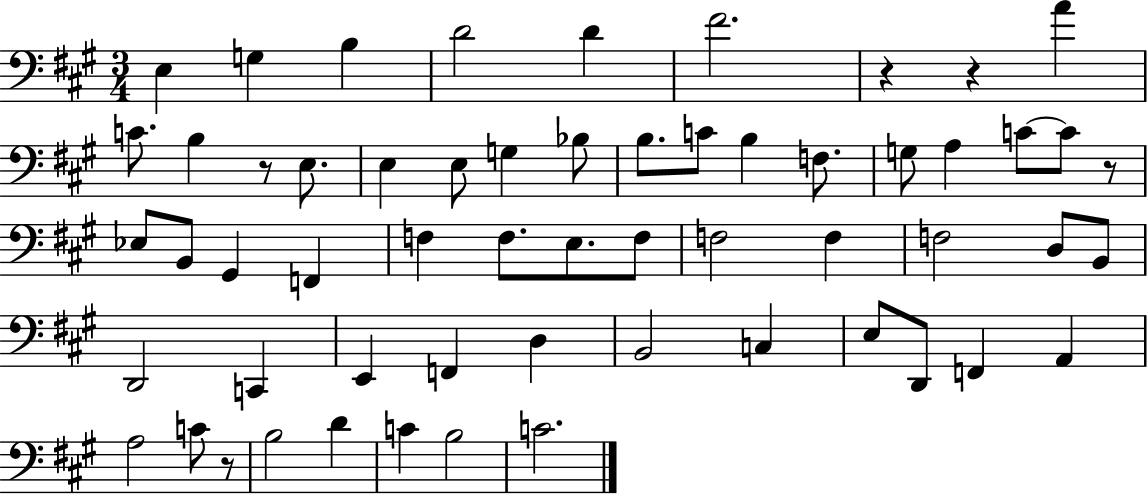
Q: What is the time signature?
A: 3/4